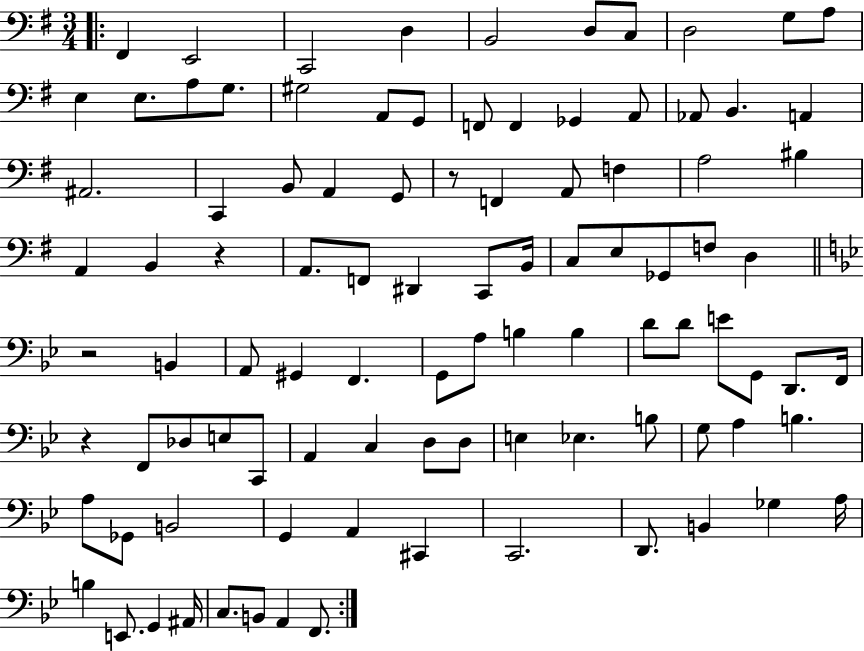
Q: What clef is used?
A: bass